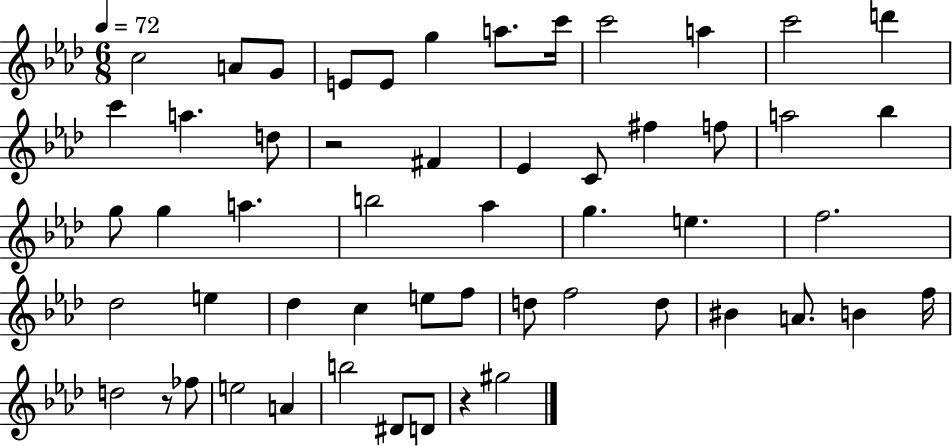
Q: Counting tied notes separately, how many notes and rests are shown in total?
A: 54